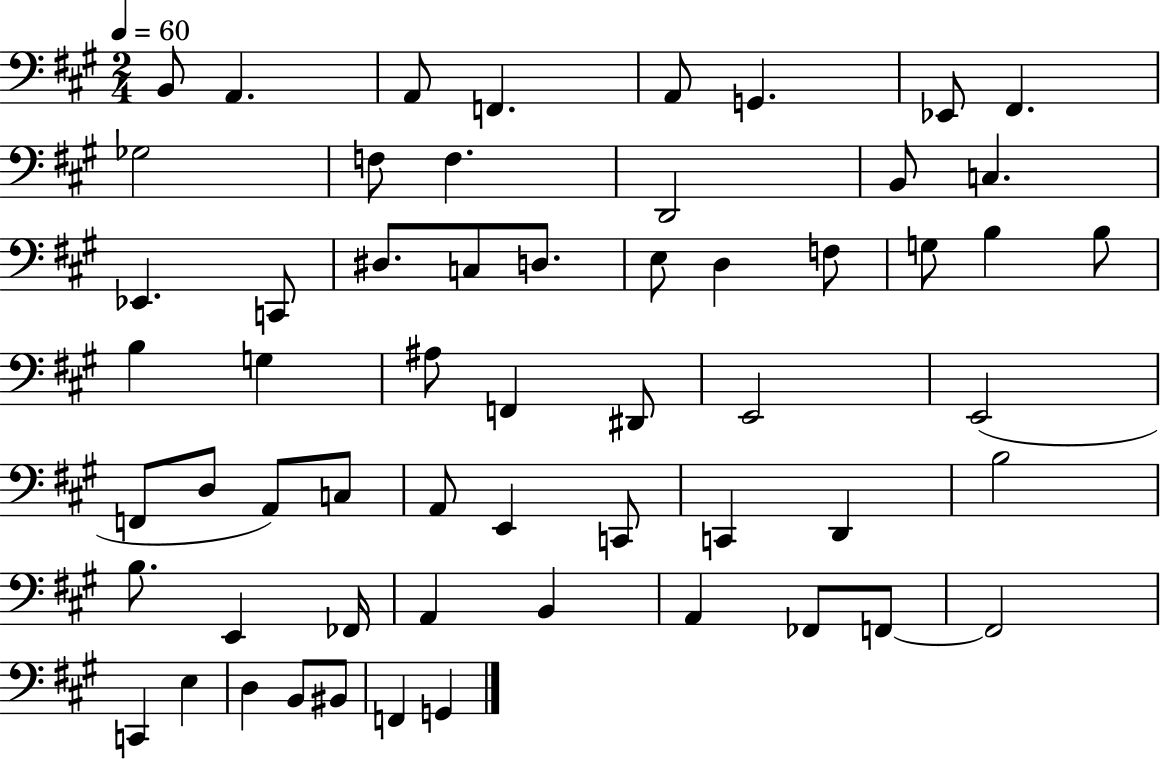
B2/e A2/q. A2/e F2/q. A2/e G2/q. Eb2/e F#2/q. Gb3/h F3/e F3/q. D2/h B2/e C3/q. Eb2/q. C2/e D#3/e. C3/e D3/e. E3/e D3/q F3/e G3/e B3/q B3/e B3/q G3/q A#3/e F2/q D#2/e E2/h E2/h F2/e D3/e A2/e C3/e A2/e E2/q C2/e C2/q D2/q B3/h B3/e. E2/q Fb2/s A2/q B2/q A2/q Fb2/e F2/e F2/h C2/q E3/q D3/q B2/e B#2/e F2/q G2/q